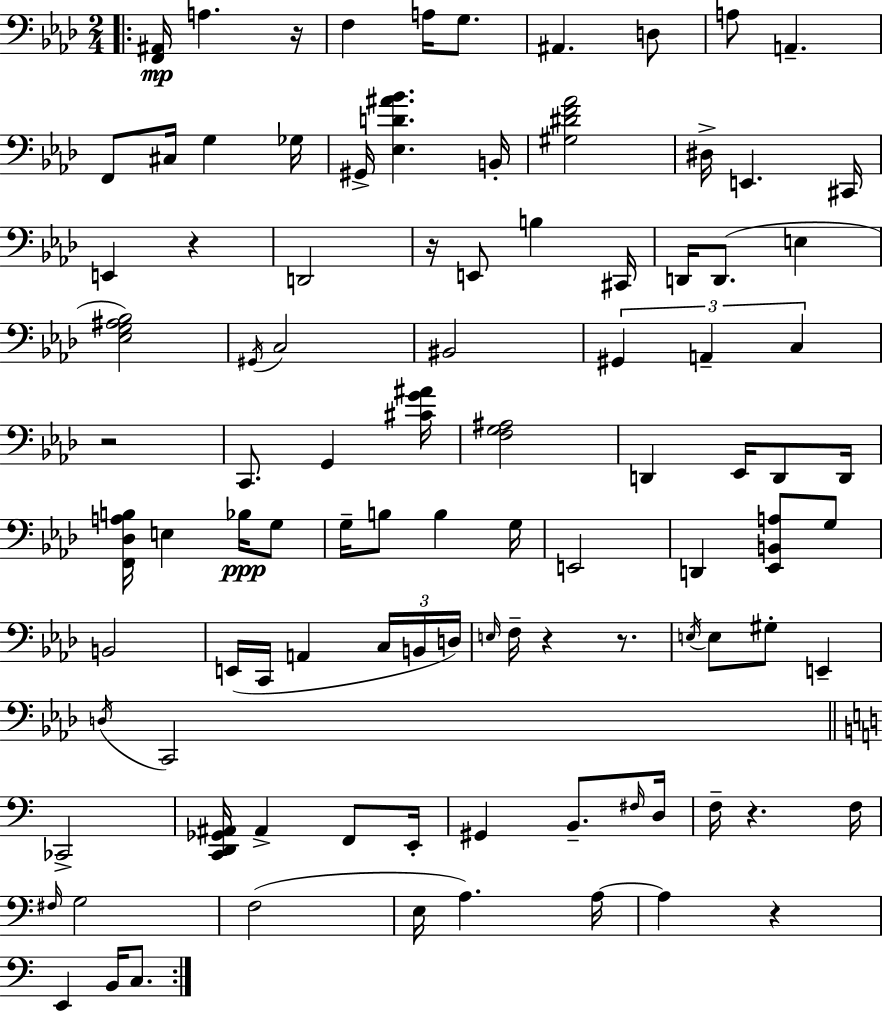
X:1
T:
M:2/4
L:1/8
K:Fm clef=bass
|: !mp![F,,^A,,]/2 =A,3 z/2 | F,2 =A,/2 G,3/2 | ^A,,3 =D, | =A, !tenuto!=A,,3 |
F,, ^C,/2 G,2 _G,/2 | !accent!^G,,/2 [E,=D^AB]3 .=B,,/2 | [^G,^DFA]4 | !accent!^D,/2 =E,,3 ^C,,/2 |
=E,,2 z2 | =D,,4 | z/2 =E,, =B,2 ^C,,/2 | =D,,/2 (=D,,3/2 =E,2 |
[E,G,^A,B,]4) | {/^G,,/2} C,4 | ^B,,4 | (3^G,,2 !tenuto!=A,,2 C,2 |
z4 | C,,3/2 G,,2 [^CG^A]/2 | [F,G,^A,]4 | =D,,2 E,,/2 =D,, =D,,/2 |
[F,,D,=A,=B,]/2 =E,2 !ppp!_B,/2 G, | !tenuto!G,/2 =B, =B,2 G,/2 | =E,,4 | =D,,2 [E,,=B,,=A,] G, |
=B,,4 | (=E,,/2 C,,/2 =A,,2 (3C,/2 =B,,/2 =D,/2) | {=E,/2} !tenuto!F,/2 z2 z3/2 | {/=E,/2} =E, .^G, !tenuto!=E,,2 |
{/=D,/2} C,,4 ||
K:C clef=bass
!accent!_C,,4 | [C,,D,,_G,,^A,,]/2 !accent!^A,,2 F,, .E,,/2 | ^G,,2 !tenuto!B,,3/2 {^F,/2} D,/2 | !tenuto!F,/2 z3 F,/2 |
{^F,/2} G,4 | (F,4 | E,/2 A,3) A,/2- | A,2 z2 |
E,,2 B,,/2 C,3/2 :|